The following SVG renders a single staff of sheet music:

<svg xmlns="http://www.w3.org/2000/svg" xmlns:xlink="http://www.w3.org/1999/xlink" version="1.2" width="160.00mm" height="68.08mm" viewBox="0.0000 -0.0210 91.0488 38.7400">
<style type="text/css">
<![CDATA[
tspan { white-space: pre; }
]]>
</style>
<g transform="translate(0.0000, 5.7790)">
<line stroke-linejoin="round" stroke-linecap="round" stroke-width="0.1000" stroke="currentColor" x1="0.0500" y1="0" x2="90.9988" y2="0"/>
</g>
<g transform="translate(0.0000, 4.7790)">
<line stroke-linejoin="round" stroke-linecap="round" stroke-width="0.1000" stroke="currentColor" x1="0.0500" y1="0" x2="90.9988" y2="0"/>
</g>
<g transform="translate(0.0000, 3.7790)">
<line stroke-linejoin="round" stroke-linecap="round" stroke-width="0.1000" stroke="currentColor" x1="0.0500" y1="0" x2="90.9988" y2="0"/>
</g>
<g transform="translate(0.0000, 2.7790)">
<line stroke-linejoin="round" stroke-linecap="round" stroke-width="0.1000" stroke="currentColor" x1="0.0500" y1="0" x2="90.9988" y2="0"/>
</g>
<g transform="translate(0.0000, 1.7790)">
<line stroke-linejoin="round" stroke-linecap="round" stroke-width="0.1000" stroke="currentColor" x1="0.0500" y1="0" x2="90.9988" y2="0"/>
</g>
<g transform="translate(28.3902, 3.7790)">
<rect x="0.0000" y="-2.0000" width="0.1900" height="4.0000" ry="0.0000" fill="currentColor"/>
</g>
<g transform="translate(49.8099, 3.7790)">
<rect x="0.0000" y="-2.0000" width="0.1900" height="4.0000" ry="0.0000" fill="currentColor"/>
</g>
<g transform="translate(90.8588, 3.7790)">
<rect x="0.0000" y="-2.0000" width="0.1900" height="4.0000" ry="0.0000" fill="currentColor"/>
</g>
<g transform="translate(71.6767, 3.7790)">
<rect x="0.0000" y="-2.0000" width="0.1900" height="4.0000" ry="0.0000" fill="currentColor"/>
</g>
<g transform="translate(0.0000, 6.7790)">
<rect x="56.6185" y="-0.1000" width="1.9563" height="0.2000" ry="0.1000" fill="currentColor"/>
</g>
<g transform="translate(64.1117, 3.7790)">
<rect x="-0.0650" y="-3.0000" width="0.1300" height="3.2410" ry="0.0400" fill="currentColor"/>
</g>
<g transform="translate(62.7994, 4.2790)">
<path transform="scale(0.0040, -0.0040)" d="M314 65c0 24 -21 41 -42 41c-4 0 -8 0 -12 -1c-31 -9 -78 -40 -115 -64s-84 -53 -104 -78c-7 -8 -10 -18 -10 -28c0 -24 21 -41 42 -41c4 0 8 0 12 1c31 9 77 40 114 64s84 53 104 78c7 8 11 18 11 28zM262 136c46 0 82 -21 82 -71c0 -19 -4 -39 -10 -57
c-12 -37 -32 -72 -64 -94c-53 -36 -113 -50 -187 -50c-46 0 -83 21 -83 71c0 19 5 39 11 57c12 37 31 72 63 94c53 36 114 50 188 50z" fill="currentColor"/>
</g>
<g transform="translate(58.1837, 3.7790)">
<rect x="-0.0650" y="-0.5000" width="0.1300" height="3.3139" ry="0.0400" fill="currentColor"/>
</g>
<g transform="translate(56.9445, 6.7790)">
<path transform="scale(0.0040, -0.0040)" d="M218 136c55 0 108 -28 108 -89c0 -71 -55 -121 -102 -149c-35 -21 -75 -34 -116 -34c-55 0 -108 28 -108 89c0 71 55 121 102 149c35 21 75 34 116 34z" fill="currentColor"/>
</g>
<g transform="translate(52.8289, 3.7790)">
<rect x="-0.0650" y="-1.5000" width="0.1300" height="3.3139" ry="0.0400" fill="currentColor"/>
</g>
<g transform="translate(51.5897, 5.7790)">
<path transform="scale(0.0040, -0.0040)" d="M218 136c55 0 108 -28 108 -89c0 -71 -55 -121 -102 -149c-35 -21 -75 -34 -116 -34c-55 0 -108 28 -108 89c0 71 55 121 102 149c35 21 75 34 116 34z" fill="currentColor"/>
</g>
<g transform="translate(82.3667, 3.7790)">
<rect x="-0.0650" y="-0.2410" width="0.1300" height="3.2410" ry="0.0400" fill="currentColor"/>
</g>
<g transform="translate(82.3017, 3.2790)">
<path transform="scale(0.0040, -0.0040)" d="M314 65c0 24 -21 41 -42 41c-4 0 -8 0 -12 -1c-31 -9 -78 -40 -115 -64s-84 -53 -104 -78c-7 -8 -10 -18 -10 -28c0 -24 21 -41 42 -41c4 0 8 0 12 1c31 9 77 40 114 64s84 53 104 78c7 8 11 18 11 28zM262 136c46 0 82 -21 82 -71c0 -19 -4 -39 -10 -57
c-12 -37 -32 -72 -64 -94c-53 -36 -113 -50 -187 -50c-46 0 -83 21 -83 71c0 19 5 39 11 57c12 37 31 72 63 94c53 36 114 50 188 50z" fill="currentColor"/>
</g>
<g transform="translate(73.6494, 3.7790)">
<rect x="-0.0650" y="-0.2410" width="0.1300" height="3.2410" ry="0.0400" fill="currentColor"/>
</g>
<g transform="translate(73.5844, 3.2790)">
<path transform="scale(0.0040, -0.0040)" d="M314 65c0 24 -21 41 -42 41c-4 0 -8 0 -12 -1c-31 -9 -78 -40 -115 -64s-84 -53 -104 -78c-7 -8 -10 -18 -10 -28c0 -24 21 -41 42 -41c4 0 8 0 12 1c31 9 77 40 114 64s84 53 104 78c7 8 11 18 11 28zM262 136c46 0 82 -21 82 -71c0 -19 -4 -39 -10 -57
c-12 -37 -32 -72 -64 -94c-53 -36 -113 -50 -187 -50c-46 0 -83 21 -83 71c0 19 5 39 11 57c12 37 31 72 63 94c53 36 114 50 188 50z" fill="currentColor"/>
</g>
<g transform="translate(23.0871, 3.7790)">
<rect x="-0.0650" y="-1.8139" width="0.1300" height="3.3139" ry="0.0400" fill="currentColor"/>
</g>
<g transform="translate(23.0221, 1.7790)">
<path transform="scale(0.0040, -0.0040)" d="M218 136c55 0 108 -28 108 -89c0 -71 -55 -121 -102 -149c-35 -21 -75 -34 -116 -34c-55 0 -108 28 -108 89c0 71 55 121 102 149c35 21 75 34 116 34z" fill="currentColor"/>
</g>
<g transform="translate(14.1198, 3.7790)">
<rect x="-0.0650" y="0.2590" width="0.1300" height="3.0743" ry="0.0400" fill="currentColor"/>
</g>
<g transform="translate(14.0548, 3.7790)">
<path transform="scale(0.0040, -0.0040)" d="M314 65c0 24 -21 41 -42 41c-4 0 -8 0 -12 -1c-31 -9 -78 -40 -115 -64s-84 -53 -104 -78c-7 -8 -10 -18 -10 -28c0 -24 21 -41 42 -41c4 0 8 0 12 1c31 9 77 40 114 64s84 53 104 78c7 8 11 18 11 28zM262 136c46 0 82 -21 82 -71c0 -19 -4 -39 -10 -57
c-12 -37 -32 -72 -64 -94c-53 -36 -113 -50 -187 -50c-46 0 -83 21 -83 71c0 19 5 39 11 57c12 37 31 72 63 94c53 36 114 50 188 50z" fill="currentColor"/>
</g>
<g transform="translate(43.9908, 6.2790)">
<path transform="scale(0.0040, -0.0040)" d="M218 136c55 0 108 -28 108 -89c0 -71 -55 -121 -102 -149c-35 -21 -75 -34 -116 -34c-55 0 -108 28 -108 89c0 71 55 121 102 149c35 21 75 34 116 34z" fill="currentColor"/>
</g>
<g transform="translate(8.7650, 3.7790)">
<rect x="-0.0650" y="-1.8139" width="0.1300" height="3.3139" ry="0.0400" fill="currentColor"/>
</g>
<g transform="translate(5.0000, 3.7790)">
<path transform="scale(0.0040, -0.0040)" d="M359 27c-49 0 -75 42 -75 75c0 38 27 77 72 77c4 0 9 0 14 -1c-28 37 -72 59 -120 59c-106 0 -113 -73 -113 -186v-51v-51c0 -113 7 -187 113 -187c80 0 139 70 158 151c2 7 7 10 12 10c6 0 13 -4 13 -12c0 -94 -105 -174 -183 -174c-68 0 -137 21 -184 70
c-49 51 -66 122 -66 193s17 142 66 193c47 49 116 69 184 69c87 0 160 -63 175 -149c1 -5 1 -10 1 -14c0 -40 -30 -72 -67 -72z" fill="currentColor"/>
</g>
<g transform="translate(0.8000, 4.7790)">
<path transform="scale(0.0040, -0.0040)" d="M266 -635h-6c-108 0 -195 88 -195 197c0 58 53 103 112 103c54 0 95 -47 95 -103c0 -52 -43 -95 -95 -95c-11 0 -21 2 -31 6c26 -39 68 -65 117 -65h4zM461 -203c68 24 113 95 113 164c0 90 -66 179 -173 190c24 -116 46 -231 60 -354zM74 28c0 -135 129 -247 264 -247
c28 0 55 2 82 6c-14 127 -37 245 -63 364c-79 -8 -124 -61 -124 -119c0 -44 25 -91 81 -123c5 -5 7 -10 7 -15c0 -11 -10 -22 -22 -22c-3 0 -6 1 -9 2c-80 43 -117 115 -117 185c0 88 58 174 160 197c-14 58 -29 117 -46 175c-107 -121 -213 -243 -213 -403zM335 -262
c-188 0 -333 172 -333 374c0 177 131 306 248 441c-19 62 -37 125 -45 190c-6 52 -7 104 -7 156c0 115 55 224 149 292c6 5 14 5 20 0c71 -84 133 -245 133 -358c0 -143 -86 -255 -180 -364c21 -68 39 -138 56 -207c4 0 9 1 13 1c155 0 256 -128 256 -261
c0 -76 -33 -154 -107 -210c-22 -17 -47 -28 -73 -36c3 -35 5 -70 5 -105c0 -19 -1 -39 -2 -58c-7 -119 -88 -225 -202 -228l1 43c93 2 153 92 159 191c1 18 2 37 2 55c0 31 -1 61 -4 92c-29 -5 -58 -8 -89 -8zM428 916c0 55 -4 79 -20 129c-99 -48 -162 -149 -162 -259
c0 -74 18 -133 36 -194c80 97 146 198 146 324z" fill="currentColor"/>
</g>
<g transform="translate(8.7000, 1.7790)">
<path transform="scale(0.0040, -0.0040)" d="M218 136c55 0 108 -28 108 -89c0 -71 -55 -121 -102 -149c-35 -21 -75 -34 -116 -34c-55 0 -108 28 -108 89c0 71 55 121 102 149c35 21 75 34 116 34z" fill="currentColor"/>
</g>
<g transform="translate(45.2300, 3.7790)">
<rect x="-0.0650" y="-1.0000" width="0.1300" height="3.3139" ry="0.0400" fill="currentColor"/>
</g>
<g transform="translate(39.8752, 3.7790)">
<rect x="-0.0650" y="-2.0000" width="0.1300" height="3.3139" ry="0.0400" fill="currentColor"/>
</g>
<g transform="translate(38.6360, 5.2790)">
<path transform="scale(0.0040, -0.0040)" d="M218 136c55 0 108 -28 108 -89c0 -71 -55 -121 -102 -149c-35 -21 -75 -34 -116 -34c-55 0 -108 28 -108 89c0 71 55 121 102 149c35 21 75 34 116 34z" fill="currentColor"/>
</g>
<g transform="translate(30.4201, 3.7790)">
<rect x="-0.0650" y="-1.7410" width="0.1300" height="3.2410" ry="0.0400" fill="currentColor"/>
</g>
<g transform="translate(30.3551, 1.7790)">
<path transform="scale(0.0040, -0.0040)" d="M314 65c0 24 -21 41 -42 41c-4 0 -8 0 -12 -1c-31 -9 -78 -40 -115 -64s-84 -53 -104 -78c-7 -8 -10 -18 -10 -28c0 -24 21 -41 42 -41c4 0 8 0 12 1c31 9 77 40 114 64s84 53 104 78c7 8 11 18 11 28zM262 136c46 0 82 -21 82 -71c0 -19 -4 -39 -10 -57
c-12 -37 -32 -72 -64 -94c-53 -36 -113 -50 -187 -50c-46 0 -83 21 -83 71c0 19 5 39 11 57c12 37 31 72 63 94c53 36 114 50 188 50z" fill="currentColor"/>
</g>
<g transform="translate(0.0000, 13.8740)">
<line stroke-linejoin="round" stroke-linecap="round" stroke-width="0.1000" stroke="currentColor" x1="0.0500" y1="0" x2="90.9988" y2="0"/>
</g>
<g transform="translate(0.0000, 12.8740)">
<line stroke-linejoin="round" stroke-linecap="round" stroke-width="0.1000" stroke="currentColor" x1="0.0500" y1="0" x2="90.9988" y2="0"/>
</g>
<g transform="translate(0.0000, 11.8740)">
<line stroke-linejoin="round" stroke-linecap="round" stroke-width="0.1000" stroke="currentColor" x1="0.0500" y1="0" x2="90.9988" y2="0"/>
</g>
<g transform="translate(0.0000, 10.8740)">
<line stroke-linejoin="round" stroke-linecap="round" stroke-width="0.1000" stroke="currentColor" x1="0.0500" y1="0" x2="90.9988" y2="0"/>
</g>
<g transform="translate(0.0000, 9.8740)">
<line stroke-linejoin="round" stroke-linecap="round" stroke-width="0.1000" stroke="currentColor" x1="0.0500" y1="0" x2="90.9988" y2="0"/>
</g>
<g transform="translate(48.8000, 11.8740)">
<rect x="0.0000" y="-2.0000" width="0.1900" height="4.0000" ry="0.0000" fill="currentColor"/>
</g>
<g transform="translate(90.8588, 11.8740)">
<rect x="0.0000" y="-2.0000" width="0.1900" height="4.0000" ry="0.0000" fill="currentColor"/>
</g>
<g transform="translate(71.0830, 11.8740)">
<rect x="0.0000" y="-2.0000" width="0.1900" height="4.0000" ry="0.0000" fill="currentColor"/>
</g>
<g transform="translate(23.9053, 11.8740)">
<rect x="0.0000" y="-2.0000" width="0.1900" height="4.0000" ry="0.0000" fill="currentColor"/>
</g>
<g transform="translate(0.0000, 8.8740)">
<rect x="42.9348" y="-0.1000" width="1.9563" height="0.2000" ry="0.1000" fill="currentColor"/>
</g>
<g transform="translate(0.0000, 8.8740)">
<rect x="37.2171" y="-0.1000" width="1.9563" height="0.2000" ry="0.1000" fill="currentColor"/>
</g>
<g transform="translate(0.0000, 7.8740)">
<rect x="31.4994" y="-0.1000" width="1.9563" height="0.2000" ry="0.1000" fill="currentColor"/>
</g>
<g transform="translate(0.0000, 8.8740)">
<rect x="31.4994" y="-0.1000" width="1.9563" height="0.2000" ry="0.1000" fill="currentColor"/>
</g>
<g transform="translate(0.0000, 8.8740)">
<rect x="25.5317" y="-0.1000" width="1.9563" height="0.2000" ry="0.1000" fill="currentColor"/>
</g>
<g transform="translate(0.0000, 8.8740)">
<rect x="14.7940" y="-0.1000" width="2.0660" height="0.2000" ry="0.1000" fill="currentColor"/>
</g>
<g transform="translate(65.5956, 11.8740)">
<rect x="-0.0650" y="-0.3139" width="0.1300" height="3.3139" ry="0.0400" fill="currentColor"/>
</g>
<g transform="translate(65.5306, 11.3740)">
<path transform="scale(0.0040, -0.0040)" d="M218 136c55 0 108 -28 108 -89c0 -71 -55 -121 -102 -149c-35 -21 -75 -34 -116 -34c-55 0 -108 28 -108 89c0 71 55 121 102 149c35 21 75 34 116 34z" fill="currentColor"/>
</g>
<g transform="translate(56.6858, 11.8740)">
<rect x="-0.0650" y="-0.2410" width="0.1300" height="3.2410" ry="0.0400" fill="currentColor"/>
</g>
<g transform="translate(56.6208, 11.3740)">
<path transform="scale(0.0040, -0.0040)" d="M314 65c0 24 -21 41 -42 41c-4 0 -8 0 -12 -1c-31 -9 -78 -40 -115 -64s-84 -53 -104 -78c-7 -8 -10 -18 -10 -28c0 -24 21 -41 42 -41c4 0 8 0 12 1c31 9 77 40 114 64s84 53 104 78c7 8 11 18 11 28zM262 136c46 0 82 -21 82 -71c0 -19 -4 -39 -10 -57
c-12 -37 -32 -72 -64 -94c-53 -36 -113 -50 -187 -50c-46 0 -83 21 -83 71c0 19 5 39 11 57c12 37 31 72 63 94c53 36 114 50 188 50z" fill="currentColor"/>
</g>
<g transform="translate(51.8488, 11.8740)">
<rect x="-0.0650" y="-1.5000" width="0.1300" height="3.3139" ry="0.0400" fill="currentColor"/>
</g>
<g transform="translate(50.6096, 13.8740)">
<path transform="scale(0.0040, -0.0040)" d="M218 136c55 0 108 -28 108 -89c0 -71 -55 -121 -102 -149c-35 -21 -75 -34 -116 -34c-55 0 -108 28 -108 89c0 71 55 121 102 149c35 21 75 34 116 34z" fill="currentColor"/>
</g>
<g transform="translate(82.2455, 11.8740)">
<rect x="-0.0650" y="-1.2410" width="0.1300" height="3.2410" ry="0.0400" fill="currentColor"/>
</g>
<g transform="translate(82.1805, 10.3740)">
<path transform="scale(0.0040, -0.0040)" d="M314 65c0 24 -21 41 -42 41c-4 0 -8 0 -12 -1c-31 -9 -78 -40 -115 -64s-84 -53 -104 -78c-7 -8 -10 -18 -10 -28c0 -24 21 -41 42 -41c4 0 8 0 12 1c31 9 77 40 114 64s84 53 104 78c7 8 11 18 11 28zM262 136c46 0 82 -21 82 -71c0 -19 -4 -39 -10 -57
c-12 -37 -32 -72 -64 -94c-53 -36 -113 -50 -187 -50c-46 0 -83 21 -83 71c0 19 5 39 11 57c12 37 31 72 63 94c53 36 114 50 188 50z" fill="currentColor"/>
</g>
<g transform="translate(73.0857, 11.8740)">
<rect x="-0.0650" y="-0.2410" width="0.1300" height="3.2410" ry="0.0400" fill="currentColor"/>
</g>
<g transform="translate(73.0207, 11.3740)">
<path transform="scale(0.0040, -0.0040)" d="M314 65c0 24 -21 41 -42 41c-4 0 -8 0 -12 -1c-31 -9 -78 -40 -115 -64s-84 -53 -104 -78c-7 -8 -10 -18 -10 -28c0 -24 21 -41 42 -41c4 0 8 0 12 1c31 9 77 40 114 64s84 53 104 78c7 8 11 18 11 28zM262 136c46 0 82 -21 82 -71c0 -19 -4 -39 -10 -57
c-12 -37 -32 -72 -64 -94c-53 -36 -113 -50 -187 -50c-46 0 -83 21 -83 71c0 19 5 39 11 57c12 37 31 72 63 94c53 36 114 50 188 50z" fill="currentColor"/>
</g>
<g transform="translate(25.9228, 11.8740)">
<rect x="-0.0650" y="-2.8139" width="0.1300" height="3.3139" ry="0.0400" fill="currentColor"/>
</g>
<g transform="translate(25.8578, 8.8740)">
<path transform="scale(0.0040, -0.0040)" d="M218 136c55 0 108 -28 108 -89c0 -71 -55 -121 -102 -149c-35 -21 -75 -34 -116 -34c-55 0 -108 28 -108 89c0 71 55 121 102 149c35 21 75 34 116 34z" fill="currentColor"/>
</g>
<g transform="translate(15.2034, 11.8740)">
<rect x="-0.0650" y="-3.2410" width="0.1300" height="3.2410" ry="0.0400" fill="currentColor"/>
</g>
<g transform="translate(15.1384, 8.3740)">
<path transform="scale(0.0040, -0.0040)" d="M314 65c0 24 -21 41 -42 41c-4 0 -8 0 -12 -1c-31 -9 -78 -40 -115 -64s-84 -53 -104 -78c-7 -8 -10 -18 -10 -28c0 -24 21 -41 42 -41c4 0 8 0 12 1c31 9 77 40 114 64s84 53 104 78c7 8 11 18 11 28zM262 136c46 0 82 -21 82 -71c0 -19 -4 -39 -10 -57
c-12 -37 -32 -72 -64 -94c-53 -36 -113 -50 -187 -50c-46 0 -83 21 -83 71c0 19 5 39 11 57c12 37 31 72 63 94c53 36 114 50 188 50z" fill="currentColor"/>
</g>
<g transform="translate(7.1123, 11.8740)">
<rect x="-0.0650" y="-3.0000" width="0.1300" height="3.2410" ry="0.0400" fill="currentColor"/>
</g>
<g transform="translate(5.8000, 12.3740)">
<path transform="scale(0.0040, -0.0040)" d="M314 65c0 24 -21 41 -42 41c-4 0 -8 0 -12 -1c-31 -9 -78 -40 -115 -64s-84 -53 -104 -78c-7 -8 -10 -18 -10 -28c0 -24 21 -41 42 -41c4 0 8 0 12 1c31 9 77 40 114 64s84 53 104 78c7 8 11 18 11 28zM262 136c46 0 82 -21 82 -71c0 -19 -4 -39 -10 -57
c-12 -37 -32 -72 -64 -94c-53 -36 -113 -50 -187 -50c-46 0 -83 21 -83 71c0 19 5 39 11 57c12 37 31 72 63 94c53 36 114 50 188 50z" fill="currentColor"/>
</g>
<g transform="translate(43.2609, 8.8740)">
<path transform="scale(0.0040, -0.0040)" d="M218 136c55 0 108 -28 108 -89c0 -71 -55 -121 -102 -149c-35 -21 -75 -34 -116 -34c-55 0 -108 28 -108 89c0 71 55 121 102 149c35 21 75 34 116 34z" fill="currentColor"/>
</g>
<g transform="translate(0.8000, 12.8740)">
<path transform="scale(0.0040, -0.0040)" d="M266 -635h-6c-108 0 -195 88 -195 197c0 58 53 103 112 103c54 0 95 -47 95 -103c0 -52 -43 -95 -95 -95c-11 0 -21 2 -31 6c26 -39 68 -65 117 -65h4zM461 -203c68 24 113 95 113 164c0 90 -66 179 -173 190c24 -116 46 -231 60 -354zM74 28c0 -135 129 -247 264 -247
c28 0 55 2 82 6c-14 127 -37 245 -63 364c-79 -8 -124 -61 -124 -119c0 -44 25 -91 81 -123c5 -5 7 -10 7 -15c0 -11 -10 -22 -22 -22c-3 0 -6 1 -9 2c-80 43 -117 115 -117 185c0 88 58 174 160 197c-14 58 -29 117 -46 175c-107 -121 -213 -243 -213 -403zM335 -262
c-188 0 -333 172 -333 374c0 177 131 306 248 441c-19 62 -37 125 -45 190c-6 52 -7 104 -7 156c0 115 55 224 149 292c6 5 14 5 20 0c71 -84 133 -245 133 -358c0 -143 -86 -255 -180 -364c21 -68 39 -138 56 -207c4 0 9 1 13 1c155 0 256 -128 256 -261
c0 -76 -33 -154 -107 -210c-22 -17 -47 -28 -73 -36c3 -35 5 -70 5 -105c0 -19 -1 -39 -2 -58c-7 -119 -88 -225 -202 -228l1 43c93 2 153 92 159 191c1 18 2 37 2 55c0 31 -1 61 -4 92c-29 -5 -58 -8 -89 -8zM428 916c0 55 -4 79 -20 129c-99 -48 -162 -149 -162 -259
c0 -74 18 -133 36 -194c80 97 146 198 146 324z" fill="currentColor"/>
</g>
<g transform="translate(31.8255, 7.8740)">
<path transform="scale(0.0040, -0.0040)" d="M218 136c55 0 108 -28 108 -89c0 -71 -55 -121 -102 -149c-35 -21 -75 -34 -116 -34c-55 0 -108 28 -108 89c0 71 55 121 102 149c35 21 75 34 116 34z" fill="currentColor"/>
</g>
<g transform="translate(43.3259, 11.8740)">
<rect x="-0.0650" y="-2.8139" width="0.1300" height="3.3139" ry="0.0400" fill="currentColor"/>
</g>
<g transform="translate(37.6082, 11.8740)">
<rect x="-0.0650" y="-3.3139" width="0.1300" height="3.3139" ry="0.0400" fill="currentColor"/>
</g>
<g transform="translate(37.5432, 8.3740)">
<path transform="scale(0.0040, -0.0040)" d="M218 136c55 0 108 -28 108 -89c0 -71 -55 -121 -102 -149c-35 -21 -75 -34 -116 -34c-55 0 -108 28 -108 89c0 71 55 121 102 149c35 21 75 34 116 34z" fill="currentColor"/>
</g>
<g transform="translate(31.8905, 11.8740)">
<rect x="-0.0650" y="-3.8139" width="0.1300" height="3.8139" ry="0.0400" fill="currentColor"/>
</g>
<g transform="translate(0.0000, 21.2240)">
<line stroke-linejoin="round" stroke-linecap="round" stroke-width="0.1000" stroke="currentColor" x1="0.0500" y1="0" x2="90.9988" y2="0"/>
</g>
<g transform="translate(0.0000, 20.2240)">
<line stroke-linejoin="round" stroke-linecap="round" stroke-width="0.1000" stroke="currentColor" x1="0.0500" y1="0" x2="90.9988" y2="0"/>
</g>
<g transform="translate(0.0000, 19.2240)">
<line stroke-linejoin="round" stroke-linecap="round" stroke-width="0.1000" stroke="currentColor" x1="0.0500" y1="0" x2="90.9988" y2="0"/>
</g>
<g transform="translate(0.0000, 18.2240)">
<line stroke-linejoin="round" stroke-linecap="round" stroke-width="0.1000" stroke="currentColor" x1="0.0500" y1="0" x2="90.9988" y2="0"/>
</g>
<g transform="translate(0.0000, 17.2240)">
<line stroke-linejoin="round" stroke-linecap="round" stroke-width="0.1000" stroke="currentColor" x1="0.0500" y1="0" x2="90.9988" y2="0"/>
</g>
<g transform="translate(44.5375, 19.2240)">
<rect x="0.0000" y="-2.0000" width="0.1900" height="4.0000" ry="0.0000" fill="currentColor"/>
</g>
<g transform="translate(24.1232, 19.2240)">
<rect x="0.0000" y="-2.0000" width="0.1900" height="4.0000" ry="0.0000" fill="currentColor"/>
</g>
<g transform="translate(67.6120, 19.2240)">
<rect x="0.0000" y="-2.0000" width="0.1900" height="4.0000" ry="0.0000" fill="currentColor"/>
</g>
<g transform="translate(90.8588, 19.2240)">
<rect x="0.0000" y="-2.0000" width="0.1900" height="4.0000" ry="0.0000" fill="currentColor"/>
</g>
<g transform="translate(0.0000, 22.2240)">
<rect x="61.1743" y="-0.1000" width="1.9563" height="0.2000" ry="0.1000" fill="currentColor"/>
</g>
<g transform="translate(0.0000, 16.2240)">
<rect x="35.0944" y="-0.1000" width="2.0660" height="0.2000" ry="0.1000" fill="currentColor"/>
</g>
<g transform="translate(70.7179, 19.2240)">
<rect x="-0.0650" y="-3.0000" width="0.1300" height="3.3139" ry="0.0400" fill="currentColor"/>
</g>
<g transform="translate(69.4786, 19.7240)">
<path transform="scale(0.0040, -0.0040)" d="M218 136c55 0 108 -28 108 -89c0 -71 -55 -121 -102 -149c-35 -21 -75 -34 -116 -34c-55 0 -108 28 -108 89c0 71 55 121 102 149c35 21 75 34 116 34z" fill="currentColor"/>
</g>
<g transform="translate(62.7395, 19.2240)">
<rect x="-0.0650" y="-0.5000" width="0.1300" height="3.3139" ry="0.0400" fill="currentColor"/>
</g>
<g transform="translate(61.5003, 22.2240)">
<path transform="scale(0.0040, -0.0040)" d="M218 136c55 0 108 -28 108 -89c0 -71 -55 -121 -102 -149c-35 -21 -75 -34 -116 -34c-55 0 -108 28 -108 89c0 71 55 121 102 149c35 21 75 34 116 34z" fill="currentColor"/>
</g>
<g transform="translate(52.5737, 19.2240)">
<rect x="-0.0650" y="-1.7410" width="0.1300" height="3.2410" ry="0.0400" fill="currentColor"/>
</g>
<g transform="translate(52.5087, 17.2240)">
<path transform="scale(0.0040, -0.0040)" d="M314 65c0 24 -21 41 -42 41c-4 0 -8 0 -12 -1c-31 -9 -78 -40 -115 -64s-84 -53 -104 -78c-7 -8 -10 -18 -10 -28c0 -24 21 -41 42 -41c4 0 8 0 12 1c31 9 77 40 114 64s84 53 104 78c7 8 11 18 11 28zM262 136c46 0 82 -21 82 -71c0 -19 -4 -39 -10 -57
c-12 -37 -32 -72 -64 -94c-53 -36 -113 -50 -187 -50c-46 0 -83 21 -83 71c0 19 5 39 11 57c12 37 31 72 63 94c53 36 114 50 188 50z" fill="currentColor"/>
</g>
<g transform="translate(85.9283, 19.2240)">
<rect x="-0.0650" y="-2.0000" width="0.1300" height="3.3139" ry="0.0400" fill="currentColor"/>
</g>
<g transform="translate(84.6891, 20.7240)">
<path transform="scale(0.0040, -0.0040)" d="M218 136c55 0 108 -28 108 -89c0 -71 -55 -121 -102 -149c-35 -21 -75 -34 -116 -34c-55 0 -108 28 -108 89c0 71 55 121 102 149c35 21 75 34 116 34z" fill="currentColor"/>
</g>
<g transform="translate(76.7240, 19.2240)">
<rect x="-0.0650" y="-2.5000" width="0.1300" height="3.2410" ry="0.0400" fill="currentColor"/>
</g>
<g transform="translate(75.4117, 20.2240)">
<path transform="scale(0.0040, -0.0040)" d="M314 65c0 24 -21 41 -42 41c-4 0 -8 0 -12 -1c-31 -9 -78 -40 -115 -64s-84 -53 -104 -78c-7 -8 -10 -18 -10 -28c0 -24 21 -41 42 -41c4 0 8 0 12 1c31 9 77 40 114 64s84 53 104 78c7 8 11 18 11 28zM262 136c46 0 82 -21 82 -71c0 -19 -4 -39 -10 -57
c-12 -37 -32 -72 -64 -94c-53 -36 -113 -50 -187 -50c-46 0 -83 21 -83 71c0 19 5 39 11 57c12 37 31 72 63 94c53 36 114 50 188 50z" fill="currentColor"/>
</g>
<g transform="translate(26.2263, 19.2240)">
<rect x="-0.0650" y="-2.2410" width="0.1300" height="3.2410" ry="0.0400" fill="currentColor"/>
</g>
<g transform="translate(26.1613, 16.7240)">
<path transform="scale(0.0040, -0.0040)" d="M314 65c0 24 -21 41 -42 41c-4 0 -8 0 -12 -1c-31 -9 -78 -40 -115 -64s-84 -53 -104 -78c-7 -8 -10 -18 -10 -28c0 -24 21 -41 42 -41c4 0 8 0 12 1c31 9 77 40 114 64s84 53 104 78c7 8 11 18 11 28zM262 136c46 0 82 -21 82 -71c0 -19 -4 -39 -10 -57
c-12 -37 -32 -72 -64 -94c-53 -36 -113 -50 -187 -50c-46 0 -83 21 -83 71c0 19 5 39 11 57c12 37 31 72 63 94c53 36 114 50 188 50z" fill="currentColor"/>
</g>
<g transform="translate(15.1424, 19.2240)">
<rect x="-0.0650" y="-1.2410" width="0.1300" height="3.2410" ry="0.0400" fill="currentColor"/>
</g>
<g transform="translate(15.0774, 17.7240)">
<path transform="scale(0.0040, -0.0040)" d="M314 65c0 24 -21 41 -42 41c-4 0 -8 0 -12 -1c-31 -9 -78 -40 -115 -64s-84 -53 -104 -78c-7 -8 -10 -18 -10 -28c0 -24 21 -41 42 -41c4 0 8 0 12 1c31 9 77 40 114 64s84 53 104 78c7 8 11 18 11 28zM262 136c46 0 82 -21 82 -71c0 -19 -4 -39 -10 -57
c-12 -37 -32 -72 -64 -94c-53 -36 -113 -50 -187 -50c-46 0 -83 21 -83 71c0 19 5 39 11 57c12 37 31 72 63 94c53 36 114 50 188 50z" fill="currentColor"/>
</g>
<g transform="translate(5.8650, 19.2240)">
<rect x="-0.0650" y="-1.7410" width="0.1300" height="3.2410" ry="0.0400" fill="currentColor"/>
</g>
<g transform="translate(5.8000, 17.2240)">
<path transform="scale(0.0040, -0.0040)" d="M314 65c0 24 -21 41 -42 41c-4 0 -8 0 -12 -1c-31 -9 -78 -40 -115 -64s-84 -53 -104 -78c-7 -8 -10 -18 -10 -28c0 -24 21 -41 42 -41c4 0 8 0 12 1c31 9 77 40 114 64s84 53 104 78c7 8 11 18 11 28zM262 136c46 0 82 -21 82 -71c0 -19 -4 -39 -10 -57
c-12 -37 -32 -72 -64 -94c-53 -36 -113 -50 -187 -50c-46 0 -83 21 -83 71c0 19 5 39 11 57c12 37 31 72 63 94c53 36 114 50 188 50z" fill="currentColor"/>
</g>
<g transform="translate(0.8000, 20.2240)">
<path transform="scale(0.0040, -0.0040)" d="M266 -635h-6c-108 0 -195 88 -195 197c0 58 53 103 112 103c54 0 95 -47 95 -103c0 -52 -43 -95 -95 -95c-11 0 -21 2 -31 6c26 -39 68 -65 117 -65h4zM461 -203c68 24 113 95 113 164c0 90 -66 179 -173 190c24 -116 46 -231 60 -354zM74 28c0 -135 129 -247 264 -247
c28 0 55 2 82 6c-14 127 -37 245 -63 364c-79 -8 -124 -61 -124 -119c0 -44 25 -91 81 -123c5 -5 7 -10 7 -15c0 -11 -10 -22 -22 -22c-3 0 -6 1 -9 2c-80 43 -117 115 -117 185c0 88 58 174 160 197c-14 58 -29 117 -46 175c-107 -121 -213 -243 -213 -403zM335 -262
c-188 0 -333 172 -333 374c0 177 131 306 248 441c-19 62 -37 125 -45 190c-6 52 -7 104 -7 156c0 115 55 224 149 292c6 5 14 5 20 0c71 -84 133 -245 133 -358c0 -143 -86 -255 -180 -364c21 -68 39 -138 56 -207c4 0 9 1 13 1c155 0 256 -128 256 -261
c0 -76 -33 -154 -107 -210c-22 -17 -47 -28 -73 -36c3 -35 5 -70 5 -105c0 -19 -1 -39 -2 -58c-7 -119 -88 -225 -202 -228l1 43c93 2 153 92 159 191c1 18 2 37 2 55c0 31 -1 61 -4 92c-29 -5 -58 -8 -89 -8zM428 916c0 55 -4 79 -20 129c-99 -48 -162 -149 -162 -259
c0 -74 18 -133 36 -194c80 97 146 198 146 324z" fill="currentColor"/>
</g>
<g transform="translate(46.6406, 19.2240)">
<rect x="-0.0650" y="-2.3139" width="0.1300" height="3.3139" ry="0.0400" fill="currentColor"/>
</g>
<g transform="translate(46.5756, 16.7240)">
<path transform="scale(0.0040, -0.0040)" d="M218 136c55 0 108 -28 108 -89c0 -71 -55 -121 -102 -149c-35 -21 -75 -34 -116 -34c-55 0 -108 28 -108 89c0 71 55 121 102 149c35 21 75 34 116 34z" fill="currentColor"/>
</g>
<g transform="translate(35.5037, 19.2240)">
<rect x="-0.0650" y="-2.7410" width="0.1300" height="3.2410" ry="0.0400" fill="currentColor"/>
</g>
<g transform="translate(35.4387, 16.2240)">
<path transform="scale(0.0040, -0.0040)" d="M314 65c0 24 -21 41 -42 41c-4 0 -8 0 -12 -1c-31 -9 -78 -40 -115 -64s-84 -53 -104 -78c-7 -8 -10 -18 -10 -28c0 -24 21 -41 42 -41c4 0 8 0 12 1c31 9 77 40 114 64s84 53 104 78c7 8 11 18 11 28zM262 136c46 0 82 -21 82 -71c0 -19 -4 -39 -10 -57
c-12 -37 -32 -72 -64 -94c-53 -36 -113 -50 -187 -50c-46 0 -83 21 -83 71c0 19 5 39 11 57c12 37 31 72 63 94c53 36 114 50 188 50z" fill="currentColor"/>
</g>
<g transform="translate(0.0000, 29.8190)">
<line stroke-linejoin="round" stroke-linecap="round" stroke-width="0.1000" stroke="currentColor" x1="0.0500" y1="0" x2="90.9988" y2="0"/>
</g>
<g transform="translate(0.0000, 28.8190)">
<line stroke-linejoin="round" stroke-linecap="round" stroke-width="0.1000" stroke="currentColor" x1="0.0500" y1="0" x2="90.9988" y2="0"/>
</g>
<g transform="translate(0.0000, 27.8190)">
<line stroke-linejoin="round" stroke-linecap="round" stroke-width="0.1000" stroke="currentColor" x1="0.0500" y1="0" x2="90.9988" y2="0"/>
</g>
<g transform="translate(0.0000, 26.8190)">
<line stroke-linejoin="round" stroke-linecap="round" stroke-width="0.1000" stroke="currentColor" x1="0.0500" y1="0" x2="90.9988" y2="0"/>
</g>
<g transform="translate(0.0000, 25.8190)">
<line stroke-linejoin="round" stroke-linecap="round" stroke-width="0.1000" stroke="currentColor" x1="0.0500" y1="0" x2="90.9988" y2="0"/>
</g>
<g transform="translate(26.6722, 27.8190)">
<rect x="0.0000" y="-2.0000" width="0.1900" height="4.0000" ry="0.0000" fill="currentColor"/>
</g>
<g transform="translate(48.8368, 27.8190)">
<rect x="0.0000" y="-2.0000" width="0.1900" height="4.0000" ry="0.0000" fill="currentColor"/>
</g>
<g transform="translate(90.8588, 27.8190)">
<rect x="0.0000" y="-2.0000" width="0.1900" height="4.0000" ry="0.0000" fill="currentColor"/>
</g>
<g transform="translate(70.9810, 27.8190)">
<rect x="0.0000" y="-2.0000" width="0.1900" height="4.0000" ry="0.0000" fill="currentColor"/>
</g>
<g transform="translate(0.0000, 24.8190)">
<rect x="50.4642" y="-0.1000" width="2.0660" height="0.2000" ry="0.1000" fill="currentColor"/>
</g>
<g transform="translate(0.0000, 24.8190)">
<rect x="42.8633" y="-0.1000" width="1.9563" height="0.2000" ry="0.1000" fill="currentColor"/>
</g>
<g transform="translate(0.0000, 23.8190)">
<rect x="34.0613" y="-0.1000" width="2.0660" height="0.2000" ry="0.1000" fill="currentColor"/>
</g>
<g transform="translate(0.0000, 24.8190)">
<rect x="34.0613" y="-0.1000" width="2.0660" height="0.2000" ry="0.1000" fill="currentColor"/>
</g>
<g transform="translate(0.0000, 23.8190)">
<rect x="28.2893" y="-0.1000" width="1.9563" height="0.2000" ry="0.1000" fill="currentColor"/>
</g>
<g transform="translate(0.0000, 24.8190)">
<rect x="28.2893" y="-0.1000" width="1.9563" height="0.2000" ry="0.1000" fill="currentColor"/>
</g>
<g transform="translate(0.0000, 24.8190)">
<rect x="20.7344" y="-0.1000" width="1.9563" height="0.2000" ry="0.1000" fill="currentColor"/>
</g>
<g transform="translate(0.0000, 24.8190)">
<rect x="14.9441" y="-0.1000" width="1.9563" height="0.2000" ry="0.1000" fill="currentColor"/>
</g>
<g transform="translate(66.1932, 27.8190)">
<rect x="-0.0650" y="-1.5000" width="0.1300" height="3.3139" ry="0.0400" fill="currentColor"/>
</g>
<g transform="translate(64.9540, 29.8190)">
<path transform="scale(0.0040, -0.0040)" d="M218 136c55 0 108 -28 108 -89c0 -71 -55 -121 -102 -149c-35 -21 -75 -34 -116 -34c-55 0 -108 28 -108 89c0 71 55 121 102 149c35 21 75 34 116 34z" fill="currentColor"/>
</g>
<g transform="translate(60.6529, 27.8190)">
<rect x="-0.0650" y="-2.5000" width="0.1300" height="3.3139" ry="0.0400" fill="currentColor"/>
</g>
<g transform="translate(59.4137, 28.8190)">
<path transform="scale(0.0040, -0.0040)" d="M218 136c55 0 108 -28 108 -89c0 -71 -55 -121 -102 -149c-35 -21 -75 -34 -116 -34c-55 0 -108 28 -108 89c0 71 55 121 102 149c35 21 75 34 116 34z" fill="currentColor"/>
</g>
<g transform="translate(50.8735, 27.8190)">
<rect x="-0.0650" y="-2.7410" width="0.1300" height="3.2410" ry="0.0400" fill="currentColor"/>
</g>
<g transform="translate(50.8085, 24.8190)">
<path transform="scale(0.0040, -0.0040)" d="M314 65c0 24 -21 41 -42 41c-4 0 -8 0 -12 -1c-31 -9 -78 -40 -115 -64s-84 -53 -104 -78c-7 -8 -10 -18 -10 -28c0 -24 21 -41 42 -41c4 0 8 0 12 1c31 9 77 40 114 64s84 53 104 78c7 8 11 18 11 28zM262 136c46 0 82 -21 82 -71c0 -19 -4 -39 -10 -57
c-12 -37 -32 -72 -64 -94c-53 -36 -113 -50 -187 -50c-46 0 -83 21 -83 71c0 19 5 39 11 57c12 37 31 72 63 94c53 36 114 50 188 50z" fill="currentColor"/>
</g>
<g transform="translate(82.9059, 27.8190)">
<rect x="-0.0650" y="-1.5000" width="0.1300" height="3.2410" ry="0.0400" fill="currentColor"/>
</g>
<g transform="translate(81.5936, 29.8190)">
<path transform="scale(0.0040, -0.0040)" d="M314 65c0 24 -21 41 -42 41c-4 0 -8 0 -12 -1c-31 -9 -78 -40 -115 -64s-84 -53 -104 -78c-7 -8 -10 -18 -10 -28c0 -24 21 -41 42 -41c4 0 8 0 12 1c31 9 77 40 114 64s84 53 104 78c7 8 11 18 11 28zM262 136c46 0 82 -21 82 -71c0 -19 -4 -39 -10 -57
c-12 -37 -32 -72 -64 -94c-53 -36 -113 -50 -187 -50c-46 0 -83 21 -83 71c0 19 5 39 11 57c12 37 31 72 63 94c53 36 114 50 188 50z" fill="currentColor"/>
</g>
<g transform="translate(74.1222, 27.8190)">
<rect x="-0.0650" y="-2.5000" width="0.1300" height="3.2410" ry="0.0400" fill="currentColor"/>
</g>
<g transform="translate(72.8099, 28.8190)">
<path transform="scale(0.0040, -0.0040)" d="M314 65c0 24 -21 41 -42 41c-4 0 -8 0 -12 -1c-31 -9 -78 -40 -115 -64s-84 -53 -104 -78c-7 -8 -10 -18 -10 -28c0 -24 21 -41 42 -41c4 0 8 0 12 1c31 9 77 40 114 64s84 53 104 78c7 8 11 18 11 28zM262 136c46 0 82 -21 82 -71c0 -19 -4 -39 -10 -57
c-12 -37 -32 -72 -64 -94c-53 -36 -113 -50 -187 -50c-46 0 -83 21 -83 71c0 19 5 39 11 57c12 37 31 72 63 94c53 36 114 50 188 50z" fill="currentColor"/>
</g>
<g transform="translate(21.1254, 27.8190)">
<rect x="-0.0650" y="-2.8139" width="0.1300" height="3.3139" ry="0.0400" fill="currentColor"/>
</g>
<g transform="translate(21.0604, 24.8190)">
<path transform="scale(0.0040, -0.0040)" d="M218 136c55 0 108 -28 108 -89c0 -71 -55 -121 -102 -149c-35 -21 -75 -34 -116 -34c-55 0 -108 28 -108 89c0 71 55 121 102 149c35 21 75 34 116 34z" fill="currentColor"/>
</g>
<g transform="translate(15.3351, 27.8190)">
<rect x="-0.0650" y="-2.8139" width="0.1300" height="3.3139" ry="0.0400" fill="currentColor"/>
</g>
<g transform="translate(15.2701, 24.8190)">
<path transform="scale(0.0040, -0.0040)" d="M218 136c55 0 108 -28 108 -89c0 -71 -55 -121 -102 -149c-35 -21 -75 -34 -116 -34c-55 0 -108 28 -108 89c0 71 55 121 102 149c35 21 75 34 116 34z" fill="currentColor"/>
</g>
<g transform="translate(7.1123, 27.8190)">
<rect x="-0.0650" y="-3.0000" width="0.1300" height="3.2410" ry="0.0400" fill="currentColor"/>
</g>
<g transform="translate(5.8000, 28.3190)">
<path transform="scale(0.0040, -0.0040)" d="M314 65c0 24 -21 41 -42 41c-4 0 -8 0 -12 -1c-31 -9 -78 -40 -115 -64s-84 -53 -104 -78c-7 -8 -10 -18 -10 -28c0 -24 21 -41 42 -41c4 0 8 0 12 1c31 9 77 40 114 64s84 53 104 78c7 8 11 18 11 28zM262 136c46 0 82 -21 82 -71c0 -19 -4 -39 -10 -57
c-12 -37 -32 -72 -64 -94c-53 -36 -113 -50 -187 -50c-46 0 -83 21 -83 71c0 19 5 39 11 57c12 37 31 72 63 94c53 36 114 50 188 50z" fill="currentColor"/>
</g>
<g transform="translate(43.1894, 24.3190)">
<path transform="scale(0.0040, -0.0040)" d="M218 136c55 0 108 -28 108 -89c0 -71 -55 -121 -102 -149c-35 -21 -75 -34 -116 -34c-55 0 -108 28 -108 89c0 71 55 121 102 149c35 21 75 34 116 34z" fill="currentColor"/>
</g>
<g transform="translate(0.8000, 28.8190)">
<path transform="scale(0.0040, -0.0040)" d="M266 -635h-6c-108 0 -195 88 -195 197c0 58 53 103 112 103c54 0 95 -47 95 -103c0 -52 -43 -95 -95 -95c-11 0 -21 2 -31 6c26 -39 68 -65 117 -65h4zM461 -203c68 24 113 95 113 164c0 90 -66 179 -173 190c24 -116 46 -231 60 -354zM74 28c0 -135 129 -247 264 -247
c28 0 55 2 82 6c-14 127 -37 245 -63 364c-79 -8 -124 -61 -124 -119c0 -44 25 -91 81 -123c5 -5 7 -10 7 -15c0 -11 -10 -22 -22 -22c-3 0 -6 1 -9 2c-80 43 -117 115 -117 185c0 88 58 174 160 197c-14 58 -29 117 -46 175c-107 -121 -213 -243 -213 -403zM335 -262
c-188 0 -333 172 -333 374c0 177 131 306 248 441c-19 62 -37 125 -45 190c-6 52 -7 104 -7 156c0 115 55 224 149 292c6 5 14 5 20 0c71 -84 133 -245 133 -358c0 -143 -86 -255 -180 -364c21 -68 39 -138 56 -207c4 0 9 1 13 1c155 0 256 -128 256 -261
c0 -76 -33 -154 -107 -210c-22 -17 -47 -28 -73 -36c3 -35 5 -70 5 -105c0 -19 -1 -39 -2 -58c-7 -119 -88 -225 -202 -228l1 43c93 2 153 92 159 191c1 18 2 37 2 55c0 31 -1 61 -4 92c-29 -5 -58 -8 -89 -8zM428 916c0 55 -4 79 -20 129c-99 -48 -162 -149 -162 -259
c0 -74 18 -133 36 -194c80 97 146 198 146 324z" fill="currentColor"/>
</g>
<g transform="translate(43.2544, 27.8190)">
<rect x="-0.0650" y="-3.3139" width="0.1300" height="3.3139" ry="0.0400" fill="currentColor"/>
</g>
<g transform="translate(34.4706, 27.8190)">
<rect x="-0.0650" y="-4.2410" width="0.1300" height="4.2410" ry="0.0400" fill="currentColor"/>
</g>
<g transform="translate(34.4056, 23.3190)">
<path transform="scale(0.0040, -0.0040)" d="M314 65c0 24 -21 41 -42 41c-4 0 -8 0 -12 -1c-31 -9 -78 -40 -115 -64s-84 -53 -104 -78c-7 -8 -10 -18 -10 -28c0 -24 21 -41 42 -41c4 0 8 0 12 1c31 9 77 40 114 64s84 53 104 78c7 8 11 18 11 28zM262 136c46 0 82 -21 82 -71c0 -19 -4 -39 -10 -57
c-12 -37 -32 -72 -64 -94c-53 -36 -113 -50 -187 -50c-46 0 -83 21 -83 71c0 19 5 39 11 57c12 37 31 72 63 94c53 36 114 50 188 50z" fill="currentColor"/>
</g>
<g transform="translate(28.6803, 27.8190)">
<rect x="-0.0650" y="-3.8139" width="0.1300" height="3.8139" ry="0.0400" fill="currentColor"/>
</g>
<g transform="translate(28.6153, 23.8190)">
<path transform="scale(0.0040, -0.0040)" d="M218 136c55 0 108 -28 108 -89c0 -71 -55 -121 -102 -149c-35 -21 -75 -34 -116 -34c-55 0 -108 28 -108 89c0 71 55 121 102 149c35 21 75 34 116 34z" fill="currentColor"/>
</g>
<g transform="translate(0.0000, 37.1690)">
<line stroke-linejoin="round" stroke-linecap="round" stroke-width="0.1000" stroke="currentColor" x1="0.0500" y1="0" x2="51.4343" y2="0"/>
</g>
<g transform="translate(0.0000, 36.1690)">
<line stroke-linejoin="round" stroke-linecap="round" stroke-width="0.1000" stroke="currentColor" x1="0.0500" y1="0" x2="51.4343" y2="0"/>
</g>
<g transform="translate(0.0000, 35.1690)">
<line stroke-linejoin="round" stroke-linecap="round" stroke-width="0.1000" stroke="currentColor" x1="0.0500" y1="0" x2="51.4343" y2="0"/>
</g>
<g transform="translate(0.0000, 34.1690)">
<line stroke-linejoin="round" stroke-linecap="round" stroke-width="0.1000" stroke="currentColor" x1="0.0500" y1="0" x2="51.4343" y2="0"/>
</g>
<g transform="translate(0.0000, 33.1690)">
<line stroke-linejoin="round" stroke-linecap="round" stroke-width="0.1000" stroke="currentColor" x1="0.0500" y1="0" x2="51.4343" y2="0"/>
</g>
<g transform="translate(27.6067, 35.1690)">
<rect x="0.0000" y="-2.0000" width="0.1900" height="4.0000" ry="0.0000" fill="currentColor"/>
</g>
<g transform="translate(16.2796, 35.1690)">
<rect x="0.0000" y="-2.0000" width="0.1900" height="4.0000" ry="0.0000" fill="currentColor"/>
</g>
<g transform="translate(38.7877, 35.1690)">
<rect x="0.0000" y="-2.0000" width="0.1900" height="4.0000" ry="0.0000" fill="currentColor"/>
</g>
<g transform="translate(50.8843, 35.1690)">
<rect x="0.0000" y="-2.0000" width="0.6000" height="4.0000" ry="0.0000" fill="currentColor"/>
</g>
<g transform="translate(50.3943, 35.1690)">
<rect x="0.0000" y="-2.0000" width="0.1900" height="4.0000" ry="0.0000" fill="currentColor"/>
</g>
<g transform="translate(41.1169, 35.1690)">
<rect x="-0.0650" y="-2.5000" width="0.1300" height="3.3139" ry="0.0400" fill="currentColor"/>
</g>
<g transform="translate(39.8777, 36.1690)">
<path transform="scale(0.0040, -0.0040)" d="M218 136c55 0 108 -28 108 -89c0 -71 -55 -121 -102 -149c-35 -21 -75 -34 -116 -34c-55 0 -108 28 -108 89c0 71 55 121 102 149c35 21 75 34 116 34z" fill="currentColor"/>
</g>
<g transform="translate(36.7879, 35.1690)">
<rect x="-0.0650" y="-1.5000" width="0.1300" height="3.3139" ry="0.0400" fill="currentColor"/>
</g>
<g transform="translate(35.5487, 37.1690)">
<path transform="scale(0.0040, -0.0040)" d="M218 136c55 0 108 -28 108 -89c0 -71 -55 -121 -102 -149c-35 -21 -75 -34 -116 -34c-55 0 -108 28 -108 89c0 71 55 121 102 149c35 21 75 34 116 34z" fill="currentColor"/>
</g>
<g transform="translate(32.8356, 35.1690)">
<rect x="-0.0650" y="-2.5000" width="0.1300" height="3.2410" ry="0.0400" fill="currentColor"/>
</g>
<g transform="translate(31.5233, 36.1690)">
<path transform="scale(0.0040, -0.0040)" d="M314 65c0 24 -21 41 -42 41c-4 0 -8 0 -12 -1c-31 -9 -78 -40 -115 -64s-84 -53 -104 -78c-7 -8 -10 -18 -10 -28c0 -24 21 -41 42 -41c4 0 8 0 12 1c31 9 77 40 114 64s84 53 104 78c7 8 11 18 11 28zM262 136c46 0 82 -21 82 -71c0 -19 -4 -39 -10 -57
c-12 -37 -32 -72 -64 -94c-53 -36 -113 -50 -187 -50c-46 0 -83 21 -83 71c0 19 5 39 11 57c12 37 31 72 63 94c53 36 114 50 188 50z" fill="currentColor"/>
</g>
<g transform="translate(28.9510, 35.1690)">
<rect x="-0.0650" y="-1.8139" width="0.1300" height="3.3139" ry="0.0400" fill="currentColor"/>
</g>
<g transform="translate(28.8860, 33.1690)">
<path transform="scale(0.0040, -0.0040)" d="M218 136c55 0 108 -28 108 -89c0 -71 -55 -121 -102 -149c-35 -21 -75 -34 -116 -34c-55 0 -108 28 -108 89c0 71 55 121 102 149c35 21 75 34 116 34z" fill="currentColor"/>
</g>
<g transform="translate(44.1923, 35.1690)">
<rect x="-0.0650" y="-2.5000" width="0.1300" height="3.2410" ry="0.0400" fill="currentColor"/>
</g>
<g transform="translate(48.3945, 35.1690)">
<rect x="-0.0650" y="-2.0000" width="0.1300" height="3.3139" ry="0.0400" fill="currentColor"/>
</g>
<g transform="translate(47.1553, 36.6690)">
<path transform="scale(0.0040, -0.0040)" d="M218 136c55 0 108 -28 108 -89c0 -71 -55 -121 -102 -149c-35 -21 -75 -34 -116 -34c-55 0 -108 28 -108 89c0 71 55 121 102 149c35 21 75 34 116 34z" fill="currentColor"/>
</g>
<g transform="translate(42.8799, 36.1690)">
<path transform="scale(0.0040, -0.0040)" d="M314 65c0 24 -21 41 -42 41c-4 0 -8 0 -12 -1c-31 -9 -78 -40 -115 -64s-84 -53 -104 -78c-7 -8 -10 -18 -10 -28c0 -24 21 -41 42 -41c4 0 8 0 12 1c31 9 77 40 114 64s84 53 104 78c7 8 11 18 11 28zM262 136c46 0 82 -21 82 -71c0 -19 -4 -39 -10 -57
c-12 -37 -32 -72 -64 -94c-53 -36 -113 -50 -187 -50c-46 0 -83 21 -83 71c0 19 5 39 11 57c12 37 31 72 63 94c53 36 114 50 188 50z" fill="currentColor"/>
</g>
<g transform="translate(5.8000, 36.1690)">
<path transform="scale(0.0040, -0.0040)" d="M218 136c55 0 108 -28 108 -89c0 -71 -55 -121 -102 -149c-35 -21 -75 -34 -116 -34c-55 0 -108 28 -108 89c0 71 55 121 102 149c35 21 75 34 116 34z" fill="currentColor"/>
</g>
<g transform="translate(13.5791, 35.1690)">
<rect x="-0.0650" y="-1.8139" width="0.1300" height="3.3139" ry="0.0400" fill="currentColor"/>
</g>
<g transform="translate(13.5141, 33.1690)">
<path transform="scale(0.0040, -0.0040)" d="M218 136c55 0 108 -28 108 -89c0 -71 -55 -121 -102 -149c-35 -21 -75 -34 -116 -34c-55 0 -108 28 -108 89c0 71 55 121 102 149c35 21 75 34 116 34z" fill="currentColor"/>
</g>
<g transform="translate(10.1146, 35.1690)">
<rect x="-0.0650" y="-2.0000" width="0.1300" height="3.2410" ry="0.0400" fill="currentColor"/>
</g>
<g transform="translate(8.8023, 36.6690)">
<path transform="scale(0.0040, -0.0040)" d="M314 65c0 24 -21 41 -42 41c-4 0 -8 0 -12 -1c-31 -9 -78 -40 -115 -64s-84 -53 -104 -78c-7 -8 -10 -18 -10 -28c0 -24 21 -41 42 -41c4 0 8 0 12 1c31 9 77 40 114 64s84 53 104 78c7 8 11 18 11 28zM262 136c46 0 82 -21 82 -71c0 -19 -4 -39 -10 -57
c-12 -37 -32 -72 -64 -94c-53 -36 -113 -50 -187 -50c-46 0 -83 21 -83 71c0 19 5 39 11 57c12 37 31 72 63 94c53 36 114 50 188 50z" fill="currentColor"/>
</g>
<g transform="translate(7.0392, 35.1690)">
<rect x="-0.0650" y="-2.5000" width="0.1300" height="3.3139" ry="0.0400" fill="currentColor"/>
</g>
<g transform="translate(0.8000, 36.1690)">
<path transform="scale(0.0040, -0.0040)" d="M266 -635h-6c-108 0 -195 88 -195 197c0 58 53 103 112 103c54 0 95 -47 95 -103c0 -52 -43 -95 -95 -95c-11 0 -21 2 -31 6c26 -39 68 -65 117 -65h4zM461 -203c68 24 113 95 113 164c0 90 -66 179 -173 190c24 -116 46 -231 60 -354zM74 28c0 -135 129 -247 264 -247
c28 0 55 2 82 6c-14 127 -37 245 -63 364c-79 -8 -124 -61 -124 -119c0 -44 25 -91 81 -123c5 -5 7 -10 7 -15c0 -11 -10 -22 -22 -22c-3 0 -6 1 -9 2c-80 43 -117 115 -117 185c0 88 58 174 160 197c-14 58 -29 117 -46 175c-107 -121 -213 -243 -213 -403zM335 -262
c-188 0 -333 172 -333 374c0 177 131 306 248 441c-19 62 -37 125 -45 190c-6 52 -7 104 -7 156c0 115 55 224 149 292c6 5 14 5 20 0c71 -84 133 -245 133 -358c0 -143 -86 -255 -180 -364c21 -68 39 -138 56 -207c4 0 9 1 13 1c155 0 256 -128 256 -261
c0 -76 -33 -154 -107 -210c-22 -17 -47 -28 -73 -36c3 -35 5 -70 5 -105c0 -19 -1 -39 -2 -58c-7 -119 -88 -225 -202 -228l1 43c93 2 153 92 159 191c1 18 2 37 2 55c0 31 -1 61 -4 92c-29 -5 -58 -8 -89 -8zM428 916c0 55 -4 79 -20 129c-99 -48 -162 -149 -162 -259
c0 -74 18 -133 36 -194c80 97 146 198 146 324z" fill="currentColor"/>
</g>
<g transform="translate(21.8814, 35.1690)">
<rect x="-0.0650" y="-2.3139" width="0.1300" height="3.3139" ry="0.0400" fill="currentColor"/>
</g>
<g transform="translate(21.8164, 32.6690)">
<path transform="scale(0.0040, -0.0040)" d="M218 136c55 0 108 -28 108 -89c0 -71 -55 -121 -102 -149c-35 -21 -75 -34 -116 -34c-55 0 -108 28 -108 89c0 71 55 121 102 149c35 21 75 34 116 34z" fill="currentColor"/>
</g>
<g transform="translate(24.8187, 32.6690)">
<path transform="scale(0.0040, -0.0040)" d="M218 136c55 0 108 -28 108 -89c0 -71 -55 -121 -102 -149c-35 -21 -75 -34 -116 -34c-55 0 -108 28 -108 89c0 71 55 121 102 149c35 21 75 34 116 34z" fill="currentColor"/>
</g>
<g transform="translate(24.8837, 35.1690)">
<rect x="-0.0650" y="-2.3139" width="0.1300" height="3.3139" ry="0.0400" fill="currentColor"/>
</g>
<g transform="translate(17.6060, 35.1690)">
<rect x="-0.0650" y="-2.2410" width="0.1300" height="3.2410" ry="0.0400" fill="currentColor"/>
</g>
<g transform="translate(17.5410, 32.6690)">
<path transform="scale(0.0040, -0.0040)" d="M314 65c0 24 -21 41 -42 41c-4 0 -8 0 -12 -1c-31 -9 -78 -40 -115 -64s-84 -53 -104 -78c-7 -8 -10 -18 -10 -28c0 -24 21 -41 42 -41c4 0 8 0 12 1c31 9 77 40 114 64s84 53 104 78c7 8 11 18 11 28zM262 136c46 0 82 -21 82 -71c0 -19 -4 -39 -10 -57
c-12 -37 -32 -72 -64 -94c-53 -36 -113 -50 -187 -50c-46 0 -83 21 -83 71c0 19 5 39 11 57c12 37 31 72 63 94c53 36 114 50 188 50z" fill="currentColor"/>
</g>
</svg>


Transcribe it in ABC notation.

X:1
T:
M:C
L:1/8
K:C
f2 B4 f2 | f4 F2 D2 | E2 C2 A4 | c4 c4 |
A4 b4 | a2 c'2 b2 a2 | E2 c4 c2 | c4 e4 |
f4 e4 | g4 a4 | g2 f4 C2 | A2 G4 F2 |
A4 a2 a2 | c'2 d'4 b2 | a4 G2 E2 | G4 E4 |
G2 F4 f2 | g4 g2 g2 | f2 G4 E2 | G2 G4 F2 |]